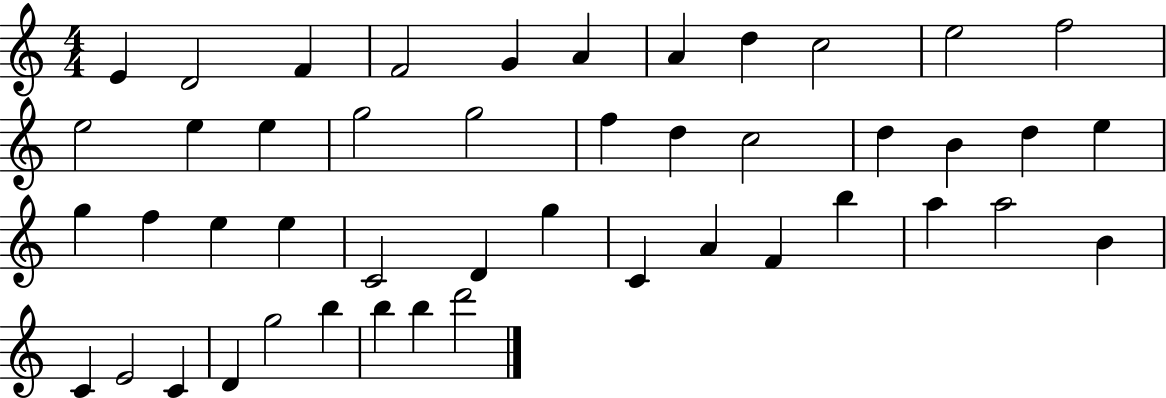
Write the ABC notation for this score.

X:1
T:
M:4/4
L:1/8
K:C
E2 D4 F2 | F4 G2 A2 | A2 d2 c4 | e4 f4 |
e4 e2 e2 | g4 g4 | f2 d2 c4 | d2 B2 d2 e2 |
g2 f2 e2 e2 | C4 D2 g2 | C2 A2 F2 b2 | a2 a4 B2 |
C2 E4 C2 | D2 g4 b2 | b2 b2 d'4 |]